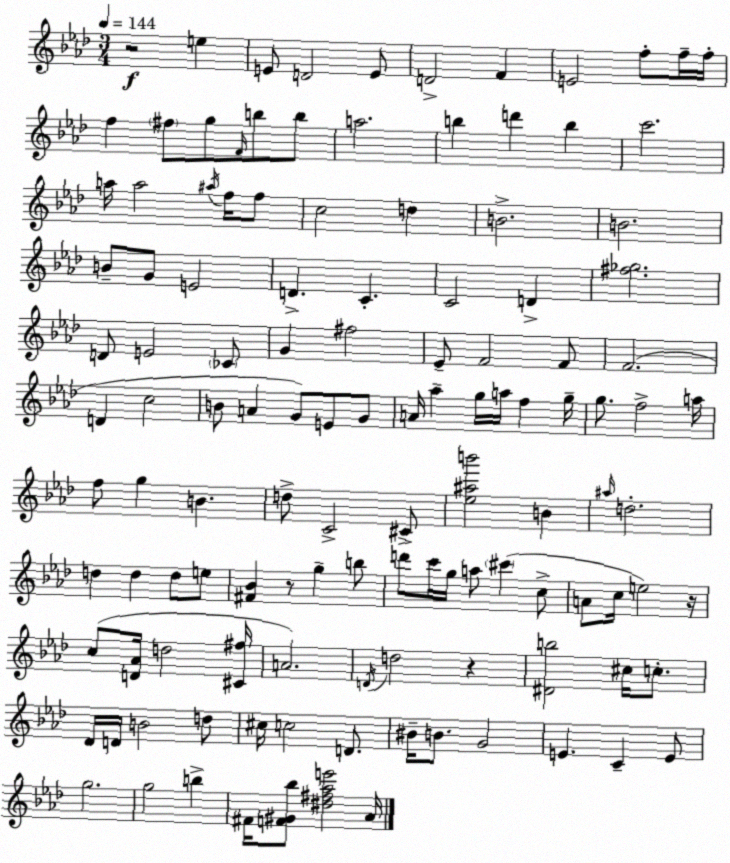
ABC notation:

X:1
T:
M:3/4
L:1/8
Q:1/4=144
K:Ab
!f!z4 =e2 | =E =D4 =E | !accent!=D4 F2 | =E4 .f !tenuto!f/2 .f/2 |
f2 ^f g {=F/2} =b =b | =a6 | =b2 =d'2 =b2 | c'6 |
=a/2 =a4 {/^a/2} f/2 f | c4 =d2 | !accent!=B6 | =B6 |
!tenuto!=B G =E4 | !accent!=D3 .C3 | C4 !accent!=D2 | [^f_g]6 |
=D =E4 _C | G2 ^f4 | !tenuto!E F4 F | (F6 |
=D2 c4 | =B =A2 G) =E G | =A/2 !tenuto!_a2 g/2 =a/2 f2 !tenuto!g/2 | g3/2 !accent!f4 =a/2 |
f g2 =B3 | !accent!=d !accent!C4 !accent!^C | [e^a=b']4 =B2 | {^a/2} .=d6 |
=d2 =d2 =d =e | [^FB]2 z !tenuto!g2 =b | =d' c'/2 g/2 =a (^c'2 !accent!=c | =A c/2 =e4) z/2 |
(c [=DA]/2 =d4 [^C^f]/2 | =A6) | {/=D/2} =d4 z2 | [^D=b]4 ^c/2 .=c3/2 |
D/2 =D/2 =B4 =d | ^c/2 =c4 =D3/2 | !tenuto!^B/2 =B3/2 G4 | =E3 !tenuto!C2 =E |
g6 | g4 !accent!=b2 | ^F/2 [=F^Gb] [^d^fa=e']4 A/2 |]